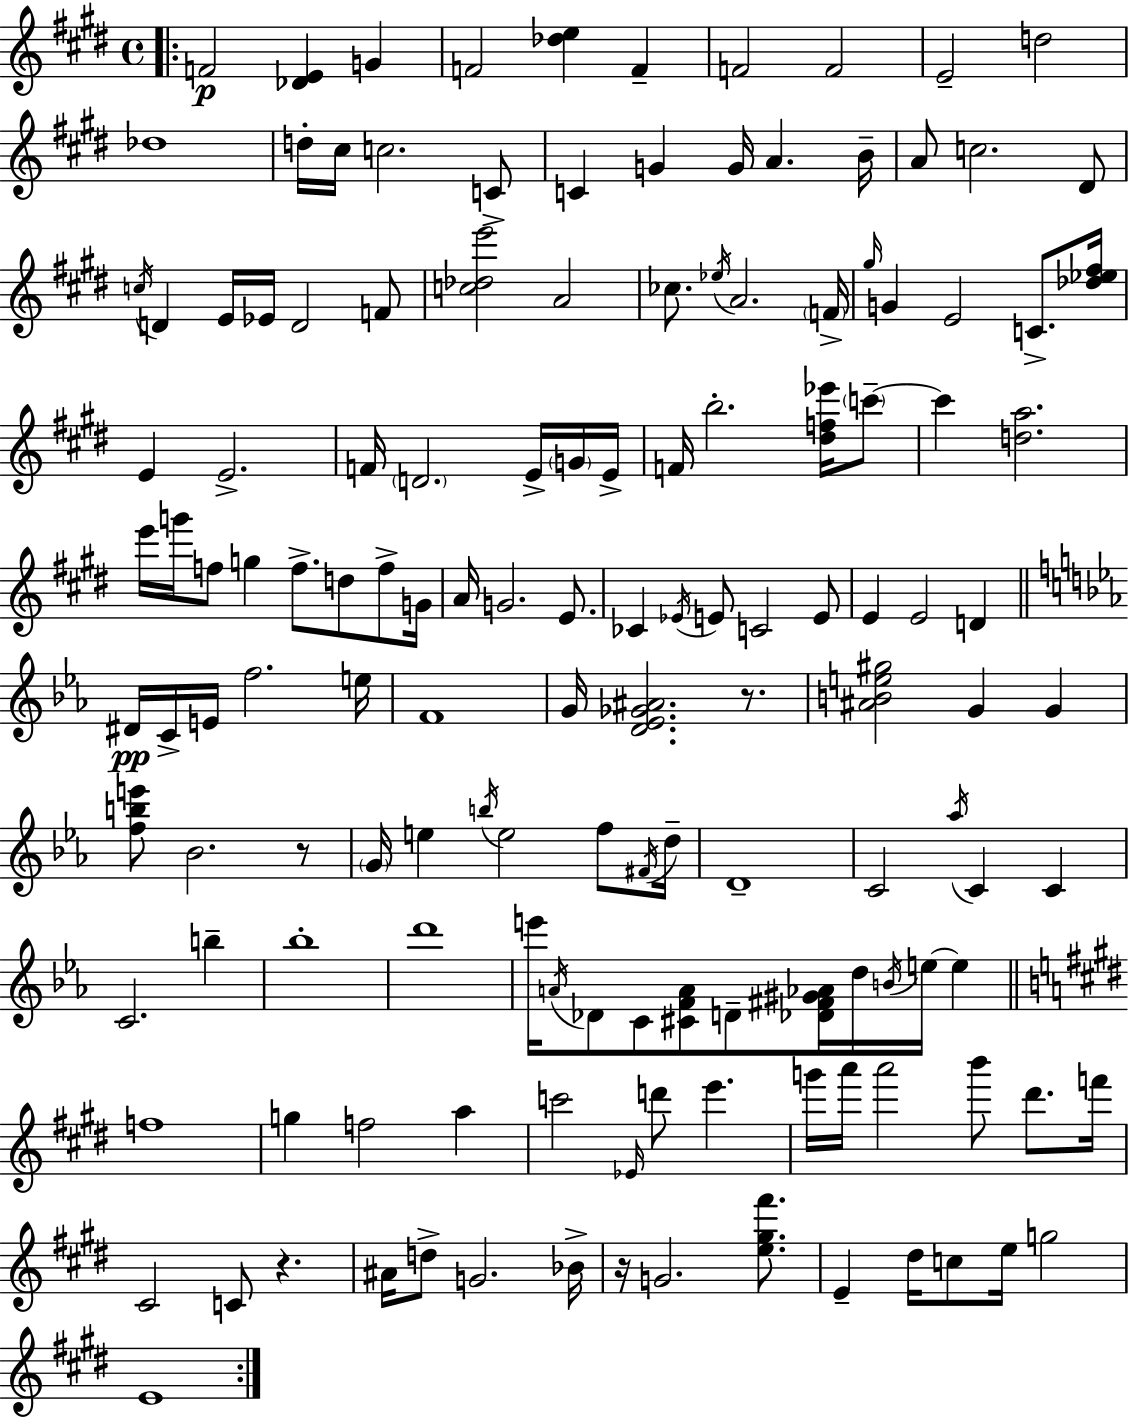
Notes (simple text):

F4/h [Db4,E4]/q G4/q F4/h [Db5,E5]/q F4/q F4/h F4/h E4/h D5/h Db5/w D5/s C#5/s C5/h. C4/e C4/q G4/q G4/s A4/q. B4/s A4/e C5/h. D#4/e {C5/s} D4/q E4/s Eb4/s D4/h F4/e [C5,Db5,E6]/h A4/h Cb5/e. {Eb5/s} A4/h. F4/s {G#5/s} G4/q E4/h C4/e. [Db5,Eb5,F#5]/s E4/q E4/h. F4/s D4/h. E4/s G4/s E4/s F4/s B5/h. [D#5,F5,Eb6]/s C6/e C6/q [D5,A5]/h. E6/s G6/s F5/e G5/q F5/e. D5/e F5/e G4/s A4/s G4/h. E4/e. Cb4/q {Eb4/s} E4/e C4/h E4/e E4/q E4/h D4/q D#4/s C4/s E4/s F5/h. E5/s F4/w G4/s [D4,Eb4,Gb4,A#4]/h. R/e. [A#4,B4,E5,G#5]/h G4/q G4/q [F5,B5,E6]/e Bb4/h. R/e G4/s E5/q {B5/s} E5/h F5/e {F#4/s} D5/s D4/w C4/h {Ab5/s} C4/q C4/q C4/h. B5/q Bb5/w D6/w E6/s {A4/s} Db4/e C4/e [C#4,F4,A4]/e D4/e [Db4,F#4,G#4,Ab4]/s D5/s {B4/s} E5/s E5/q F5/w G5/q F5/h A5/q C6/h {Eb4/s} D6/e E6/q. G6/s A6/s A6/h B6/e D#6/e. F6/s C#4/h C4/e R/q. A#4/s D5/e G4/h. Bb4/s R/s G4/h. [E5,G#5,F#6]/e. E4/q D#5/s C5/e E5/s G5/h E4/w